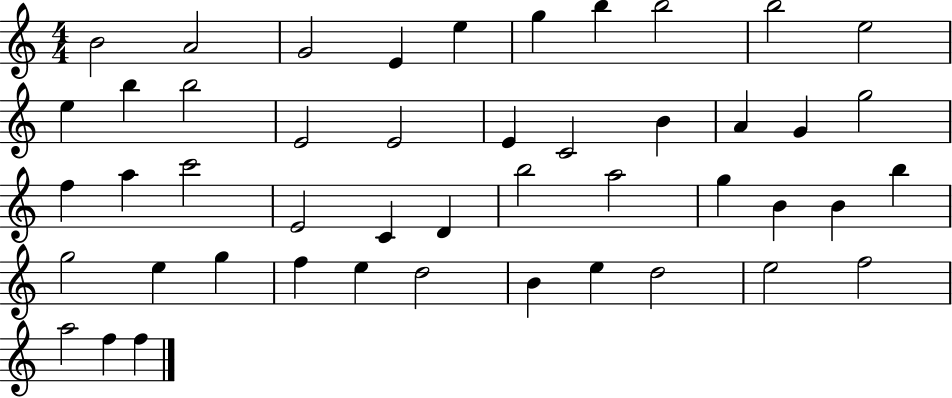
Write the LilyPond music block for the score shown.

{
  \clef treble
  \numericTimeSignature
  \time 4/4
  \key c \major
  b'2 a'2 | g'2 e'4 e''4 | g''4 b''4 b''2 | b''2 e''2 | \break e''4 b''4 b''2 | e'2 e'2 | e'4 c'2 b'4 | a'4 g'4 g''2 | \break f''4 a''4 c'''2 | e'2 c'4 d'4 | b''2 a''2 | g''4 b'4 b'4 b''4 | \break g''2 e''4 g''4 | f''4 e''4 d''2 | b'4 e''4 d''2 | e''2 f''2 | \break a''2 f''4 f''4 | \bar "|."
}